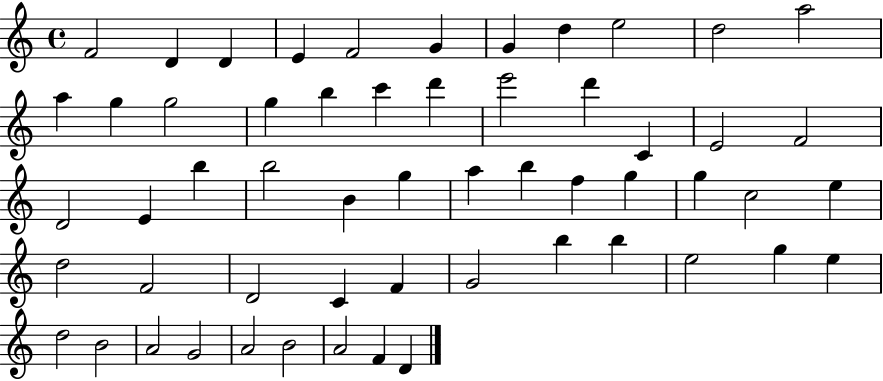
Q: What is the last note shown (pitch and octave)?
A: D4